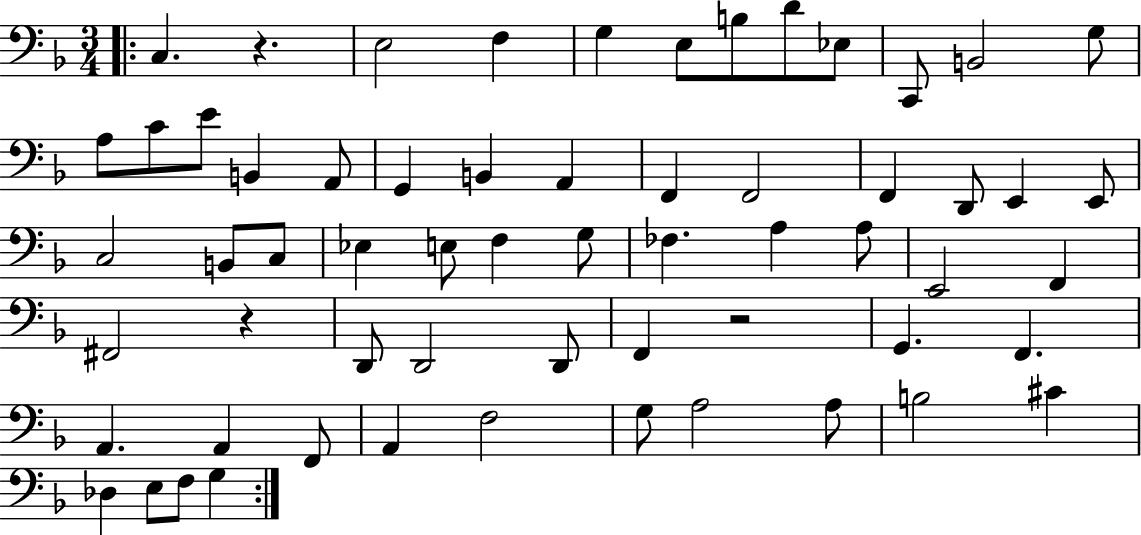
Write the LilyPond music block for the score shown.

{
  \clef bass
  \numericTimeSignature
  \time 3/4
  \key f \major
  \repeat volta 2 { \bar ".|:" c4. r4. | e2 f4 | g4 e8 b8 d'8 ees8 | c,8 b,2 g8 | \break a8 c'8 e'8 b,4 a,8 | g,4 b,4 a,4 | f,4 f,2 | f,4 d,8 e,4 e,8 | \break c2 b,8 c8 | ees4 e8 f4 g8 | fes4. a4 a8 | e,2 f,4 | \break fis,2 r4 | d,8 d,2 d,8 | f,4 r2 | g,4. f,4. | \break a,4. a,4 f,8 | a,4 f2 | g8 a2 a8 | b2 cis'4 | \break des4 e8 f8 g4 | }
}